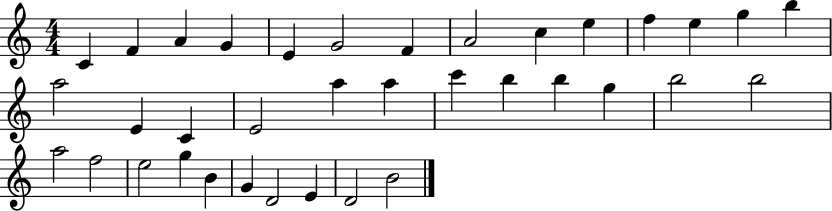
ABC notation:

X:1
T:
M:4/4
L:1/8
K:C
C2 F2 A2 G2 | E2 G4 F2 | A4 c2 e2 | f2 e2 g2 b2 |
a4 E2 C2 | E4 a2 a2 | c'2 b2 b2 g2 | b4 b4 |
a4 f4 | e4 g2 B2 | G2 D4 E2 | D4 B4 |]